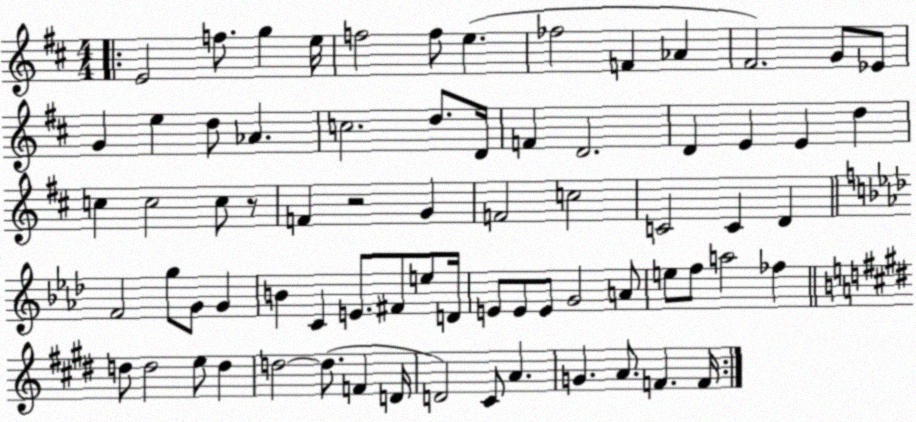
X:1
T:
M:4/4
L:1/8
K:D
|: E4 =f3/2 g2 e/2 | =f4 =f (e3 | _f4 =F2 _A2 | F6) G _E |
G2 e2 d _A3 | =c6 d3/2 D/2 | =F2 D6 | D2 E2 E2 d2 |
=c2 =c4 =c z | =F2 z4 G2 | =F4 =c4 | =C4 =C2 D2 ||
K:Ab
F4 g G G2 | =B2 C2 =E3/2 ^F =e =D/2 | =E =E =E G4 =A | =e f =a4 _f2 ||
K:E
=d =d4 e =d2 | =d4- (=d3/2 =F2 =D/2 | =D4) C A3 | =G3 A3/2 =F3 =F/2 :|